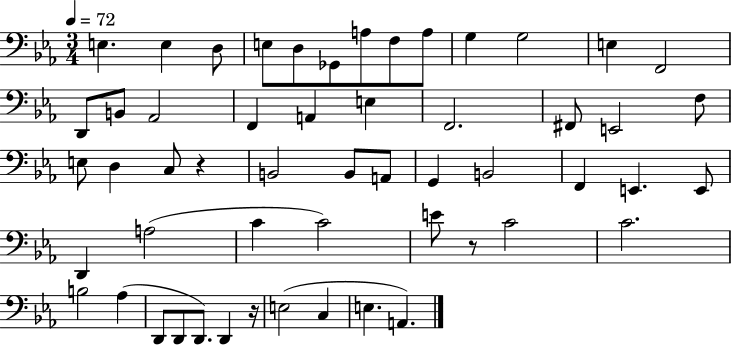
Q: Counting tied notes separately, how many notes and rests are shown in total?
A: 54